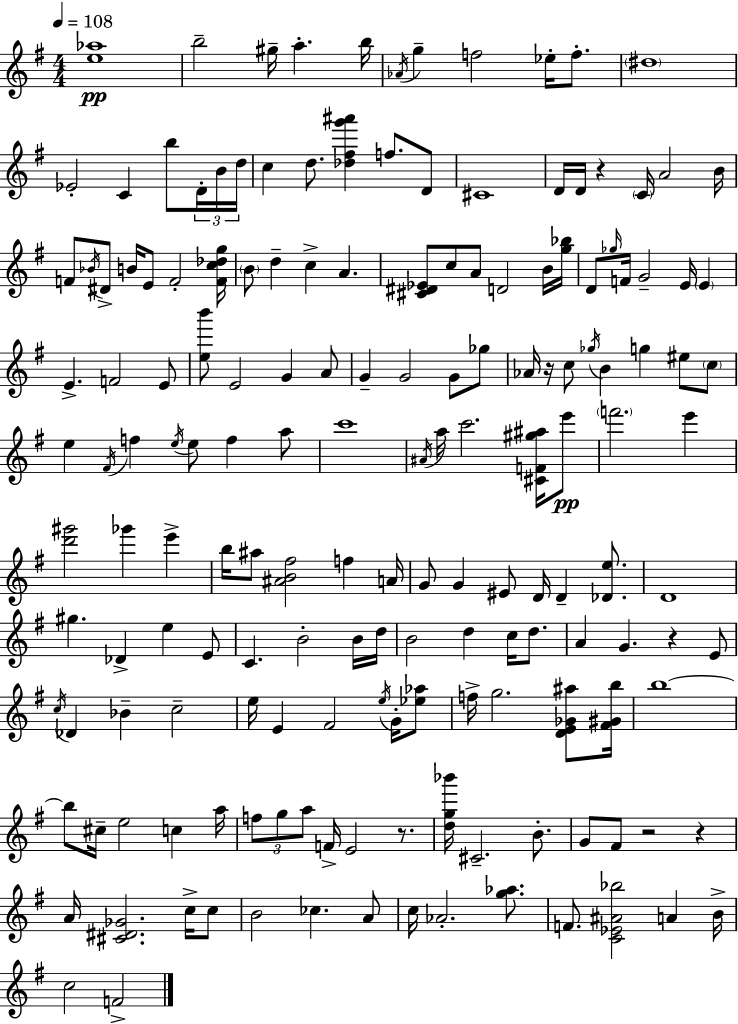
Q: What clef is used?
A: treble